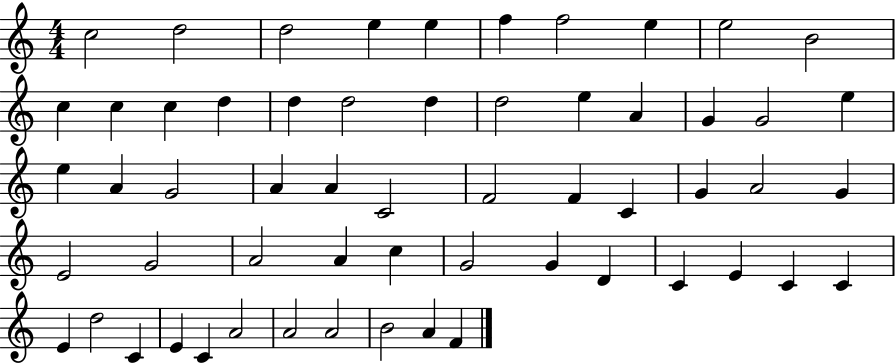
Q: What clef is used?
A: treble